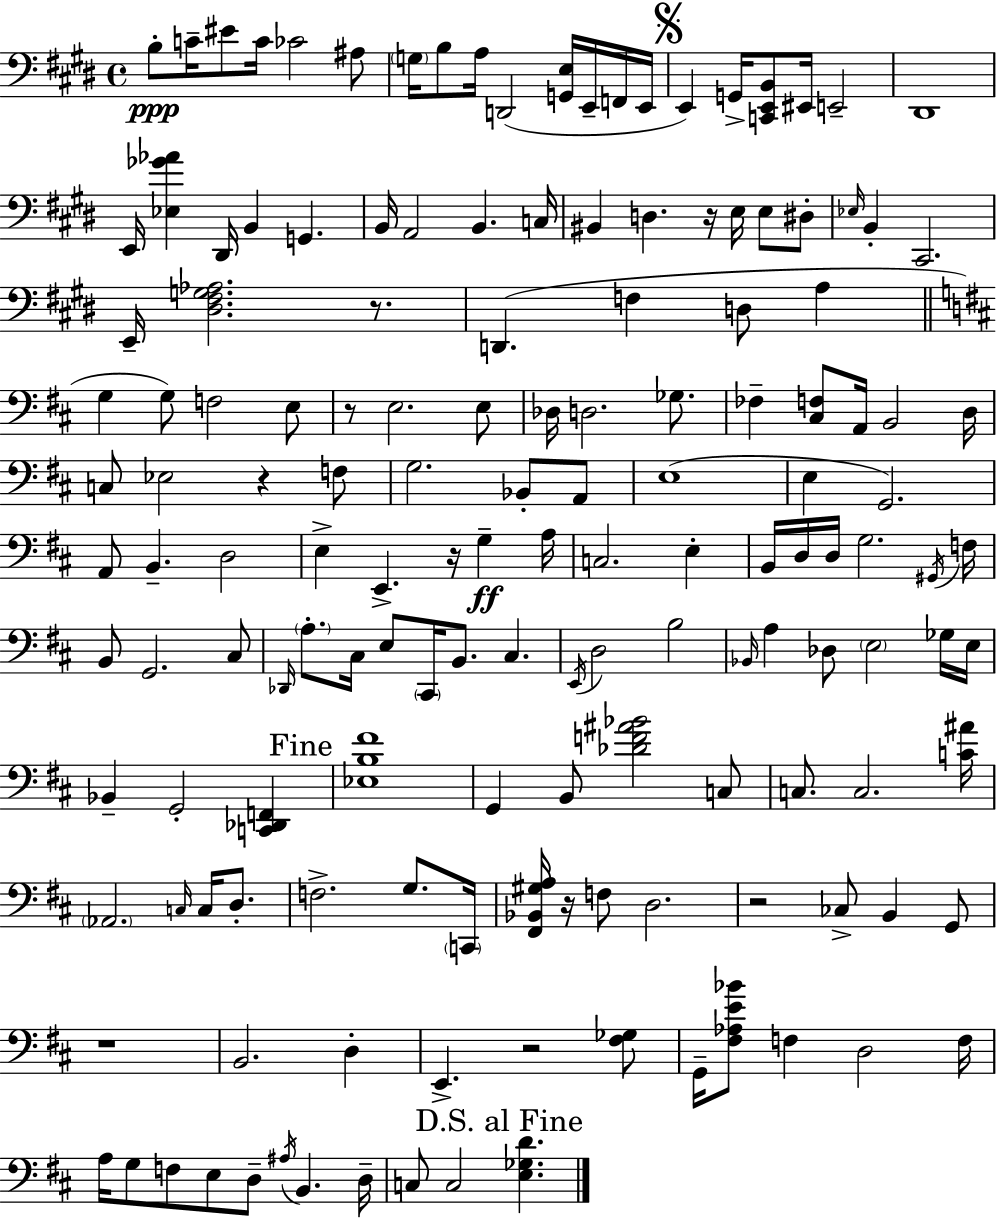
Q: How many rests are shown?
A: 9